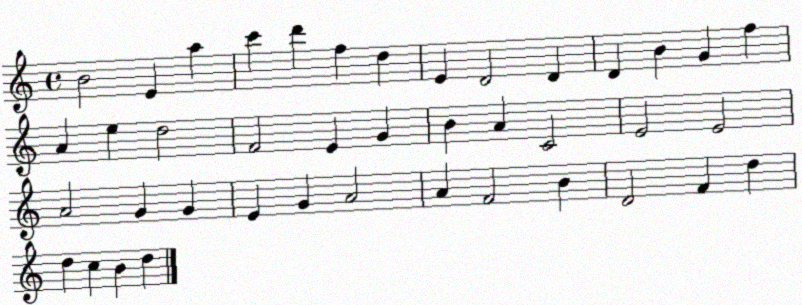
X:1
T:
M:C
L:1/8
K:C
B4 E2 a2 | c'2 d'2 f2 d2 | E2 D4 D2 | D2 B2 G2 f2 |
A2 e2 d4 | F4 E2 G2 | B2 A2 C4 | E4 E4 |
A4 G2 G2 | E2 G2 A4 | A2 F4 B2 | D4 F2 d2 |
d2 c2 B2 d2 |]